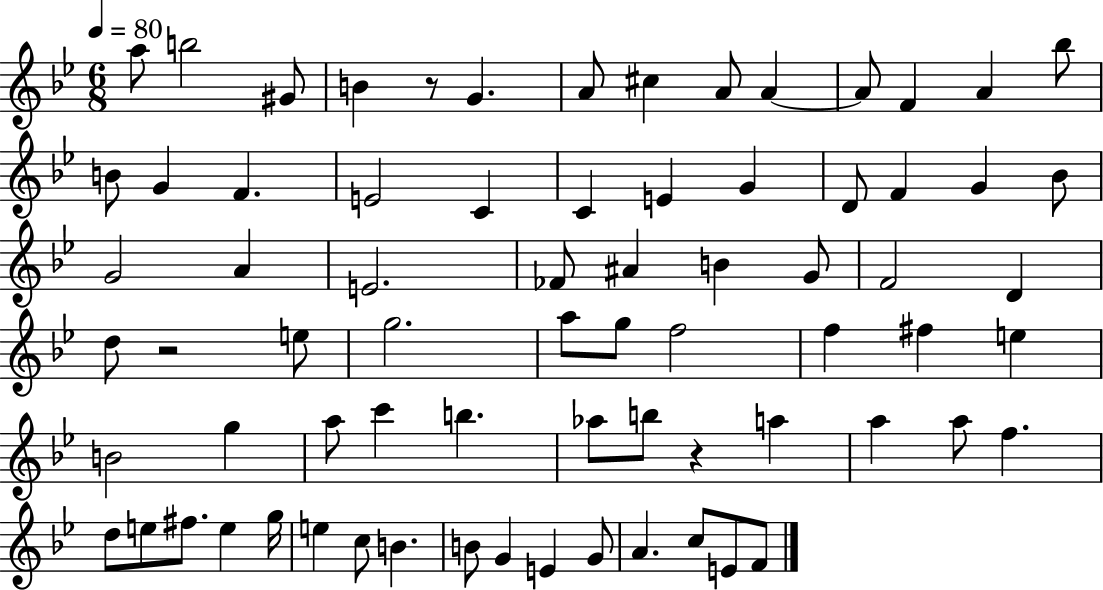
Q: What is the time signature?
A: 6/8